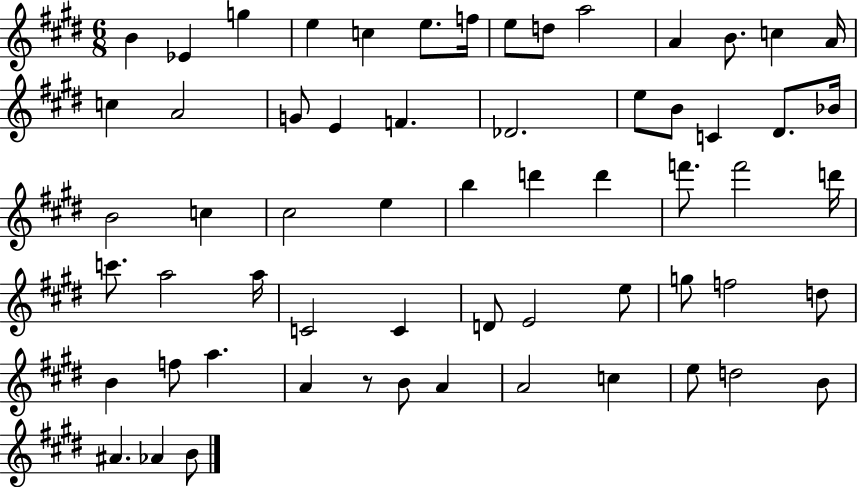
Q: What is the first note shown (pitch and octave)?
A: B4